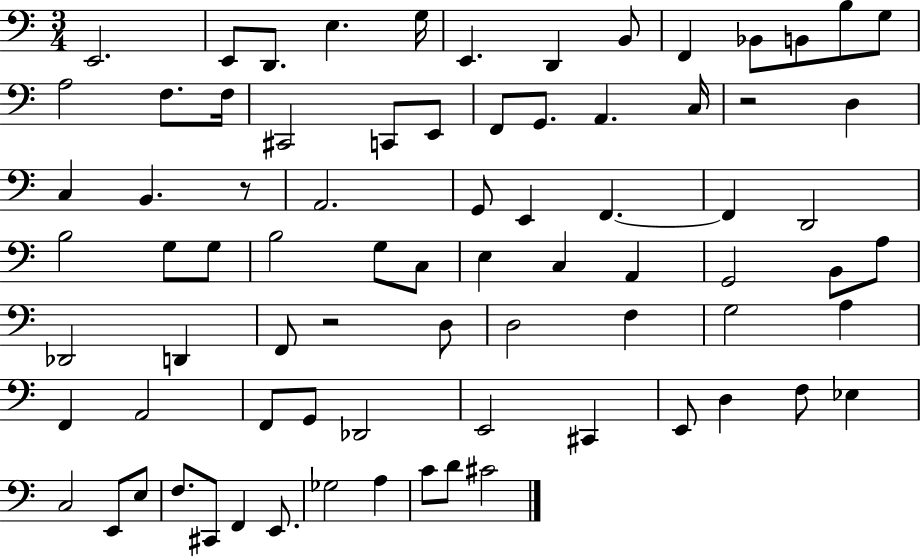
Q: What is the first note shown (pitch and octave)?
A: E2